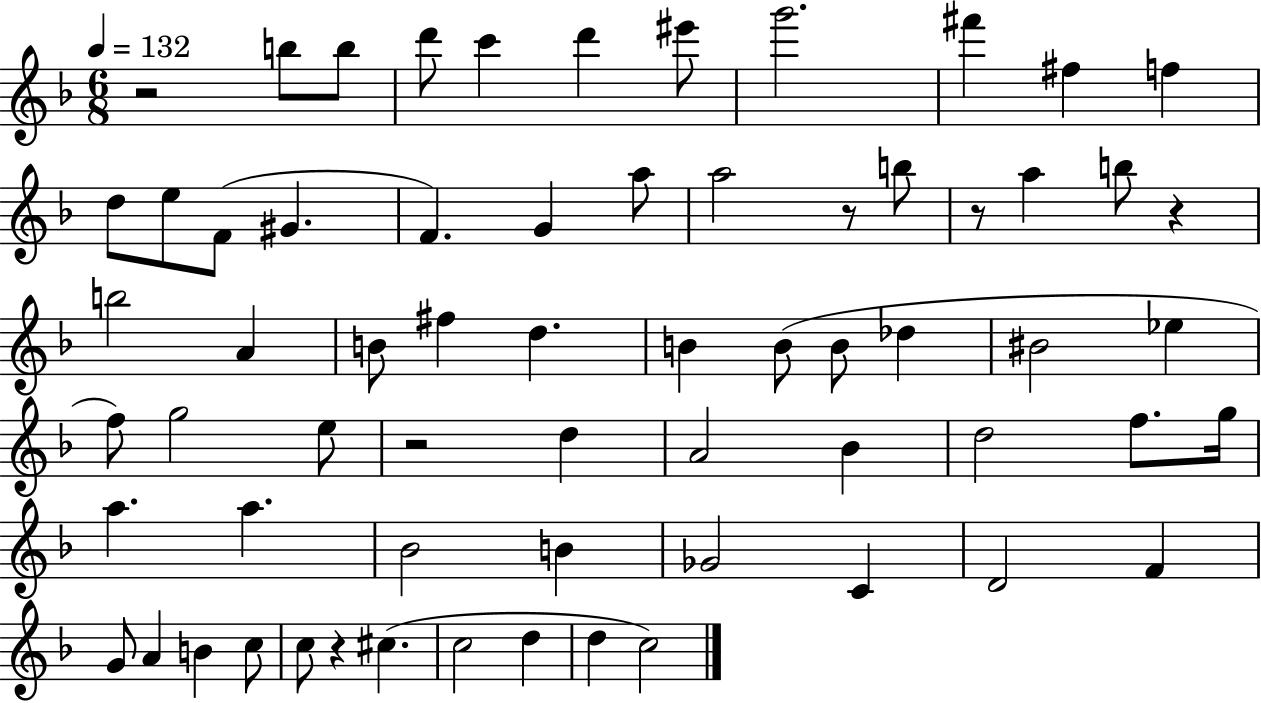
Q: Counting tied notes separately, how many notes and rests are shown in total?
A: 65